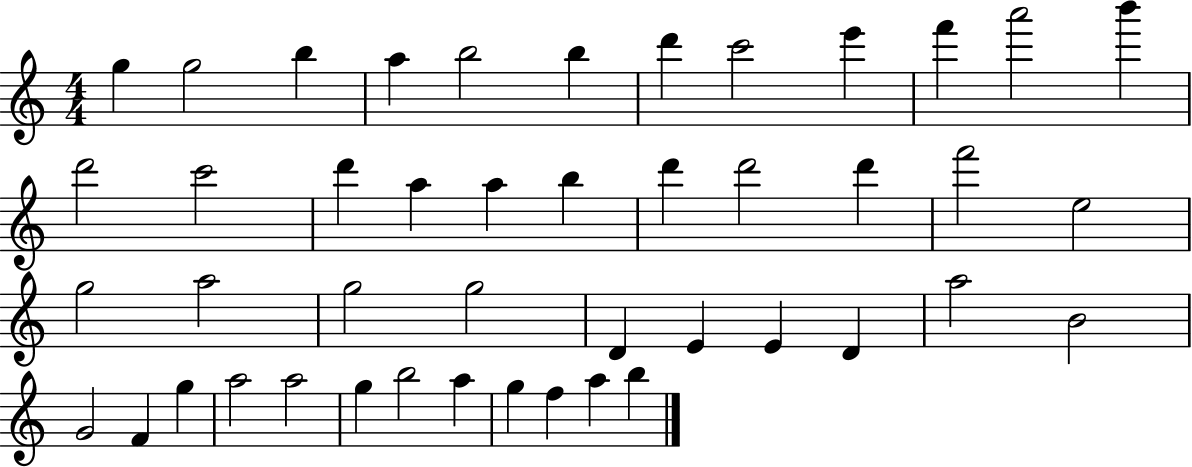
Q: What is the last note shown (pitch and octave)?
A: B5